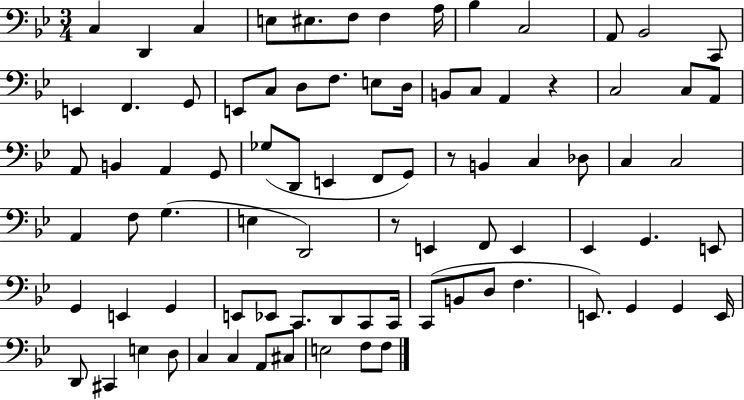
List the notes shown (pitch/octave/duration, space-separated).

C3/q D2/q C3/q E3/e E#3/e. F3/e F3/q A3/s Bb3/q C3/h A2/e Bb2/h C2/e E2/q F2/q. G2/e E2/e C3/e D3/e F3/e. E3/e D3/s B2/e C3/e A2/q R/q C3/h C3/e A2/e A2/e B2/q A2/q G2/e Gb3/e D2/e E2/q F2/e G2/e R/e B2/q C3/q Db3/e C3/q C3/h A2/q F3/e G3/q. E3/q D2/h R/e E2/q F2/e E2/q Eb2/q G2/q. E2/e G2/q E2/q G2/q E2/e Eb2/e C2/e. D2/e C2/e C2/s C2/e B2/e D3/e F3/q. E2/e. G2/q G2/q E2/s D2/e C#2/q E3/q D3/e C3/q C3/q A2/e C#3/e E3/h F3/e F3/e